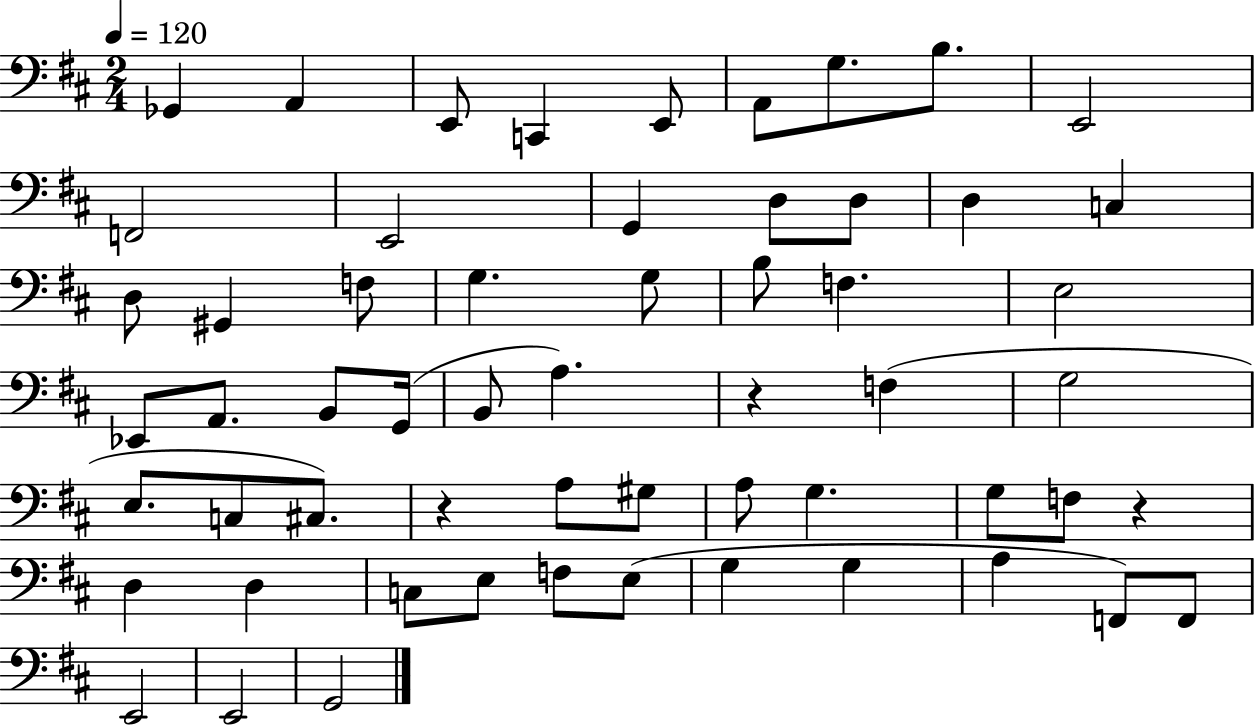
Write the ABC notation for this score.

X:1
T:
M:2/4
L:1/8
Q:1/4=120
K:D clef=bass
_G,,2 A,,2 | E,, =C,,2 E,, | A,, G,3/2 B,3/2 | E,,4 |
=F,,4 | E,,4 | G,,2 D, D, | D,2 =C,2 |
D, ^G,,2 =F, | G,3 G, | B, =F,3 | E,4 |
_E,, A,,3/2 B,, (G,,/2 | B,, A,3) | z2 (=F,2 | G,4 |
E,3/2 =C, ^C,3/2) | z2 A, ^G, | A, G,3 | G, =F, z2 |
D,2 D,2 | =C, E, =F, (E, | G,2 G,2 | A,2 =F,,) =F,, |
E,,4 | E,,4 | G,,4 |]